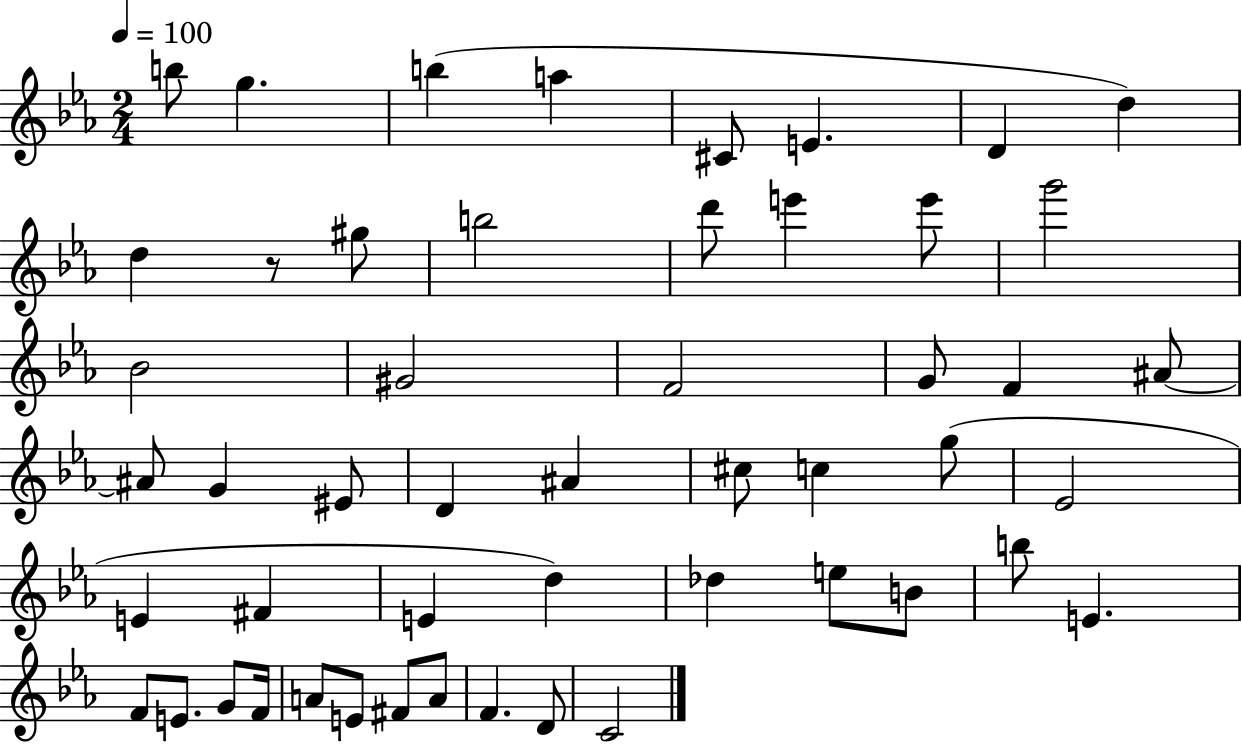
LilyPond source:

{
  \clef treble
  \numericTimeSignature
  \time 2/4
  \key ees \major
  \tempo 4 = 100
  b''8 g''4. | b''4( a''4 | cis'8 e'4. | d'4 d''4) | \break d''4 r8 gis''8 | b''2 | d'''8 e'''4 e'''8 | g'''2 | \break bes'2 | gis'2 | f'2 | g'8 f'4 ais'8~ | \break ais'8 g'4 eis'8 | d'4 ais'4 | cis''8 c''4 g''8( | ees'2 | \break e'4 fis'4 | e'4 d''4) | des''4 e''8 b'8 | b''8 e'4. | \break f'8 e'8. g'8 f'16 | a'8 e'8 fis'8 a'8 | f'4. d'8 | c'2 | \break \bar "|."
}